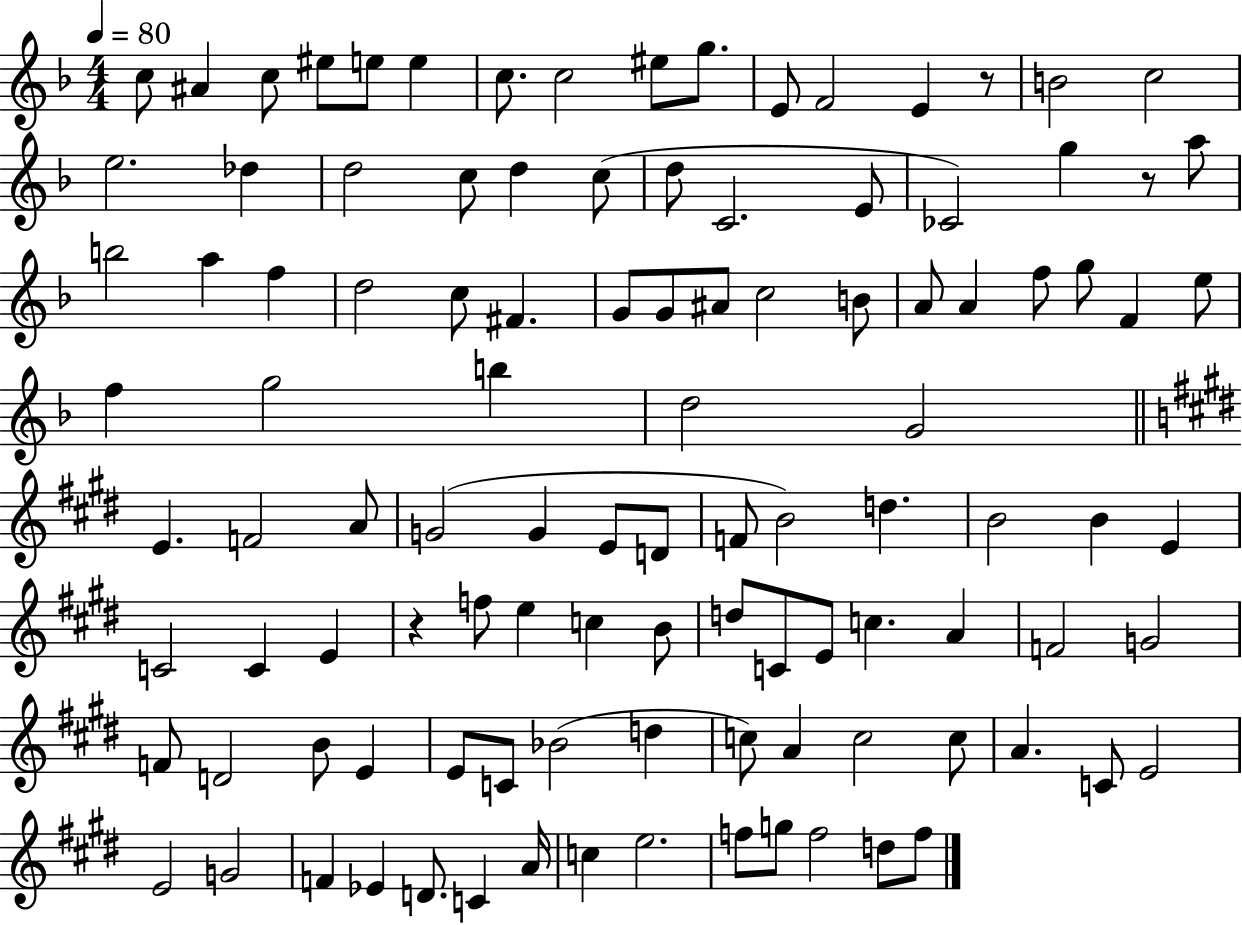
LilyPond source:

{
  \clef treble
  \numericTimeSignature
  \time 4/4
  \key f \major
  \tempo 4 = 80
  c''8 ais'4 c''8 eis''8 e''8 e''4 | c''8. c''2 eis''8 g''8. | e'8 f'2 e'4 r8 | b'2 c''2 | \break e''2. des''4 | d''2 c''8 d''4 c''8( | d''8 c'2. e'8 | ces'2) g''4 r8 a''8 | \break b''2 a''4 f''4 | d''2 c''8 fis'4. | g'8 g'8 ais'8 c''2 b'8 | a'8 a'4 f''8 g''8 f'4 e''8 | \break f''4 g''2 b''4 | d''2 g'2 | \bar "||" \break \key e \major e'4. f'2 a'8 | g'2( g'4 e'8 d'8 | f'8 b'2) d''4. | b'2 b'4 e'4 | \break c'2 c'4 e'4 | r4 f''8 e''4 c''4 b'8 | d''8 c'8 e'8 c''4. a'4 | f'2 g'2 | \break f'8 d'2 b'8 e'4 | e'8 c'8 bes'2( d''4 | c''8) a'4 c''2 c''8 | a'4. c'8 e'2 | \break e'2 g'2 | f'4 ees'4 d'8. c'4 a'16 | c''4 e''2. | f''8 g''8 f''2 d''8 f''8 | \break \bar "|."
}